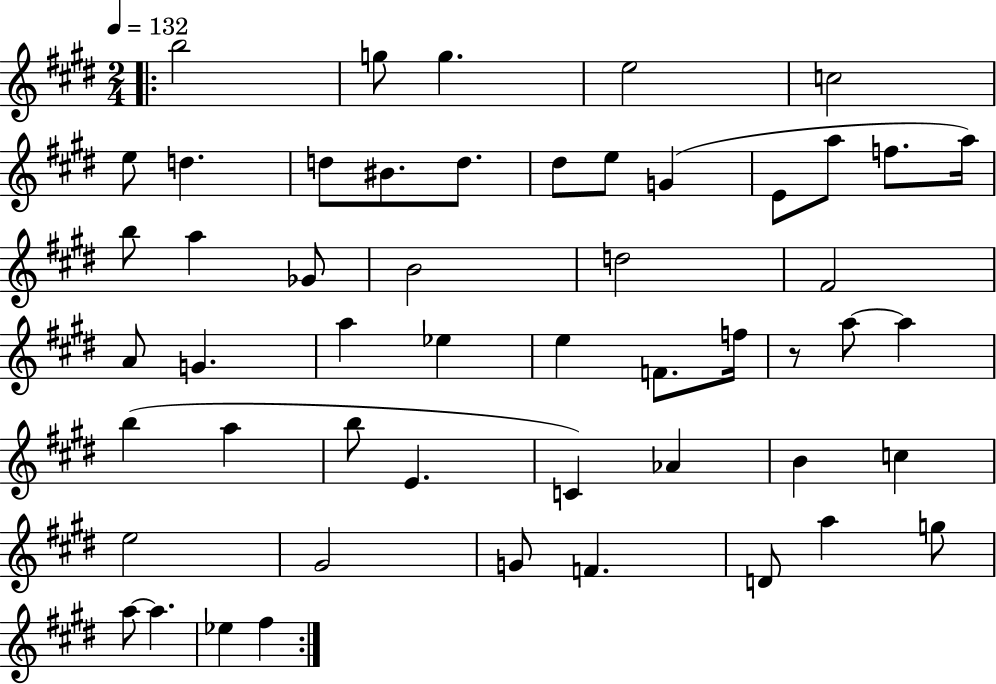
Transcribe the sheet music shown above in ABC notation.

X:1
T:
M:2/4
L:1/8
Q:1/4=132
K:E
|: b4 | =g =g3 | e4 | =c4 |
e =d3 | =d ^B3/2 =d3/2 | d e (=G2 | E a =f3/2 a/2) |
b a2 _G | B4 | =d4 | F4 |
A =G3 | a2 _e2 | e2 =F3/2 =f/2 | z a- a2 |
(b2 a2 | b E3 | =C2) _A2 | B2 =c2 |
e4 | G4 | =G =F3 | =D a2 =g |
a- a3 | _e2 f2 :|